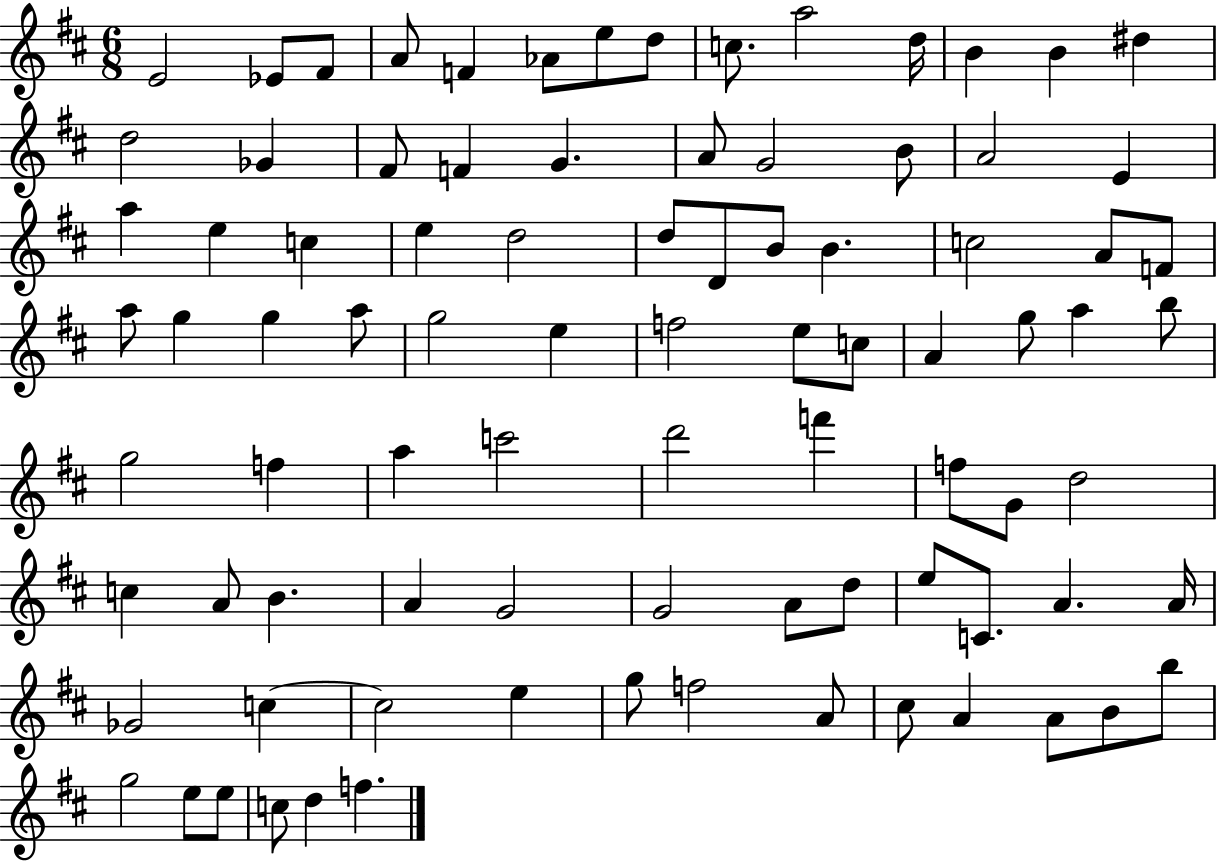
E4/h Eb4/e F#4/e A4/e F4/q Ab4/e E5/e D5/e C5/e. A5/h D5/s B4/q B4/q D#5/q D5/h Gb4/q F#4/e F4/q G4/q. A4/e G4/h B4/e A4/h E4/q A5/q E5/q C5/q E5/q D5/h D5/e D4/e B4/e B4/q. C5/h A4/e F4/e A5/e G5/q G5/q A5/e G5/h E5/q F5/h E5/e C5/e A4/q G5/e A5/q B5/e G5/h F5/q A5/q C6/h D6/h F6/q F5/e G4/e D5/h C5/q A4/e B4/q. A4/q G4/h G4/h A4/e D5/e E5/e C4/e. A4/q. A4/s Gb4/h C5/q C5/h E5/q G5/e F5/h A4/e C#5/e A4/q A4/e B4/e B5/e G5/h E5/e E5/e C5/e D5/q F5/q.